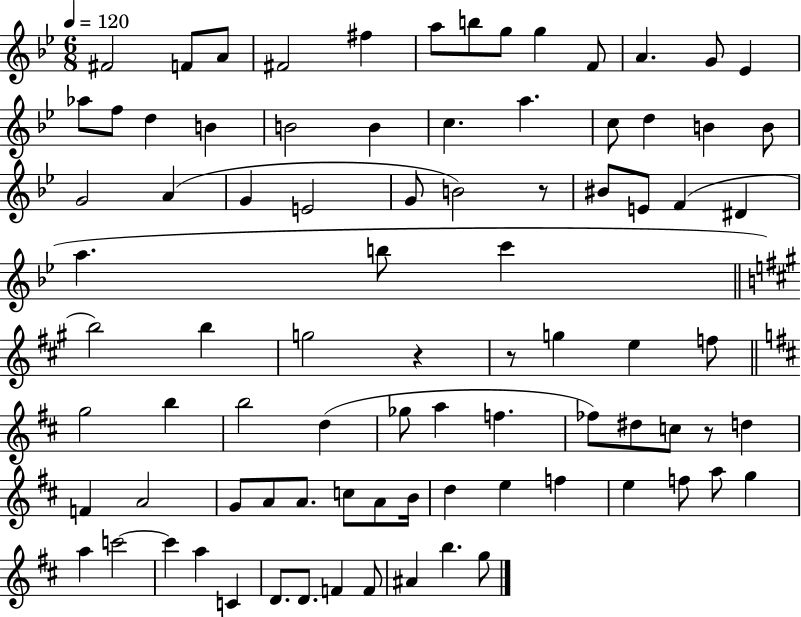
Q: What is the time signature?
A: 6/8